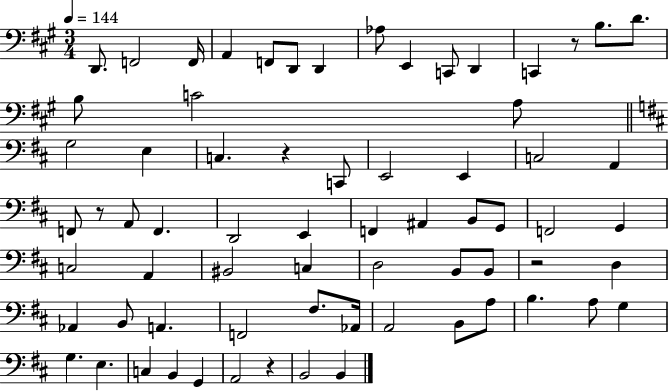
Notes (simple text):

D2/e. F2/h F2/s A2/q F2/e D2/e D2/q Ab3/e E2/q C2/e D2/q C2/q R/e B3/e. D4/e. B3/e C4/h A3/e G3/h E3/q C3/q. R/q C2/e E2/h E2/q C3/h A2/q F2/e R/e A2/e F2/q. D2/h E2/q F2/q A#2/q B2/e G2/e F2/h G2/q C3/h A2/q B#2/h C3/q D3/h B2/e B2/e R/h D3/q Ab2/q B2/e A2/q. F2/h F#3/e. Ab2/s A2/h B2/e A3/e B3/q. A3/e G3/q G3/q. E3/q. C3/q B2/q G2/q A2/h R/q B2/h B2/q